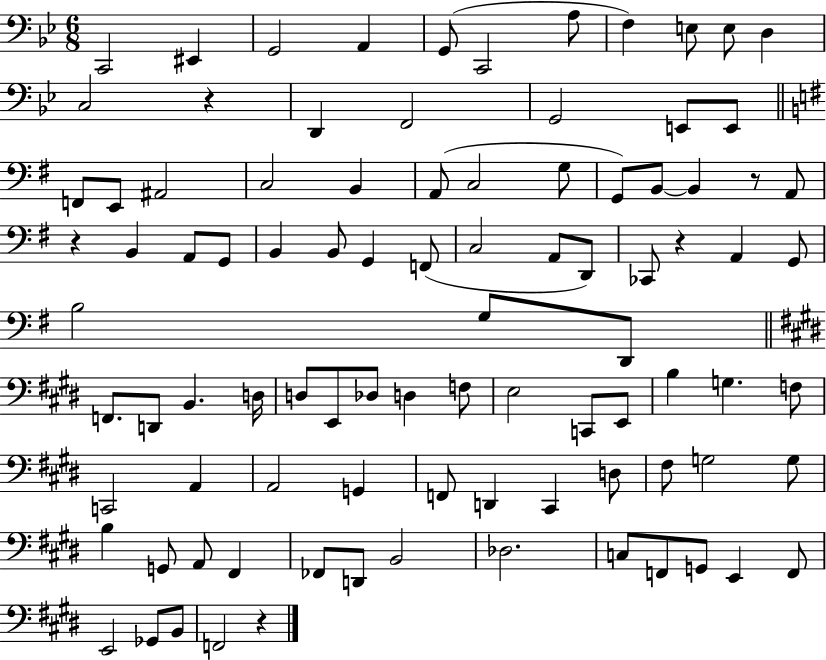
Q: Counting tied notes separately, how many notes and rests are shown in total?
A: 93